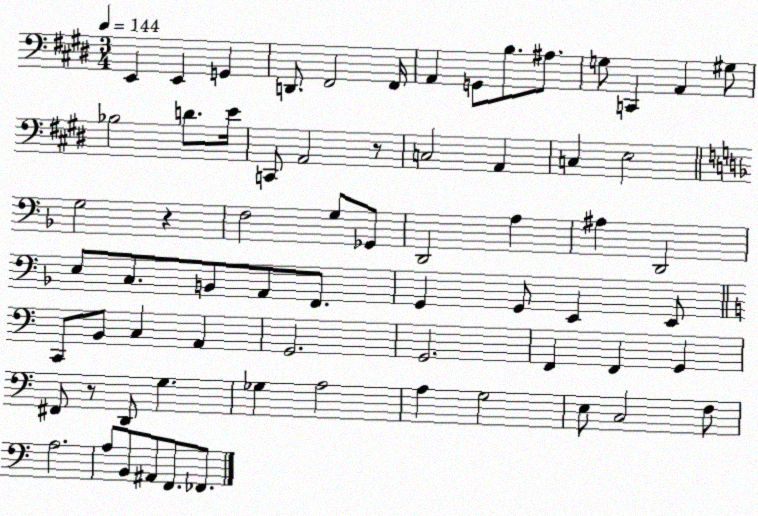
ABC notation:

X:1
T:
M:3/4
L:1/8
Q:1/4=144
K:E clef=bass
E,,2 E,,2 =G,,2 | =D,,3/2 F,,4 F,,/2 | A,,2 =G,, B,3/2 ^A,3/2 | =G, =C,,2 A,,2 ^G, |
_B,4 =D3/2 E/2 | =C,, A,,4 z | =C,4 A,,2 | =C,2 E,4 ||
K:F clef=bass
G,4 z2 | F,4 G, _G,, | D,,4 A,2 | ^A,2 D,,4 |
E, C,3/2 =B,, A,, F,,3/2 | G,,2 G,, E,,2 E,, ||
K:Am clef=bass
C,, B,, C,2 A,,2 | G,,6 | G,,6 | F,,2 F,,2 G,,2 |
^F,, z D,, G,3 | _G,2 A,4 | A,2 G,4 | E, C,4 F, |
A,6 | A, B,, ^A,, F,,3/2 _F,,3/2 |]